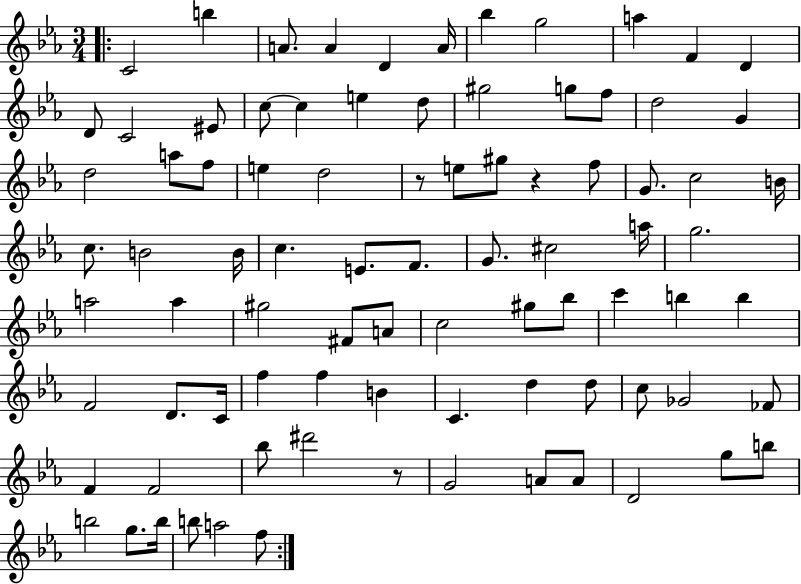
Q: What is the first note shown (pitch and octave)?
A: C4